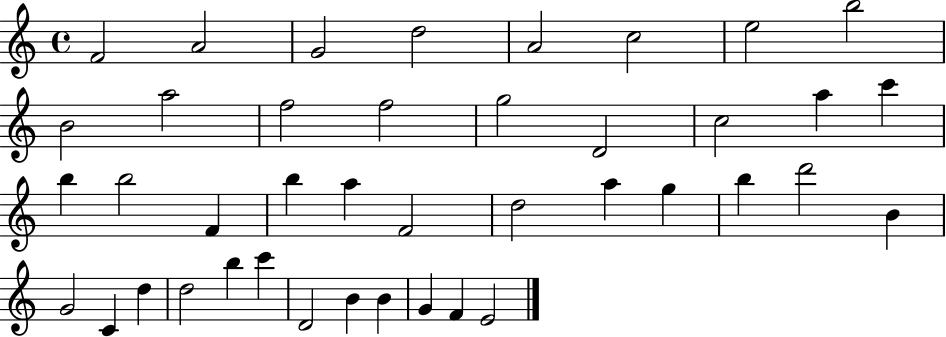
{
  \clef treble
  \time 4/4
  \defaultTimeSignature
  \key c \major
  f'2 a'2 | g'2 d''2 | a'2 c''2 | e''2 b''2 | \break b'2 a''2 | f''2 f''2 | g''2 d'2 | c''2 a''4 c'''4 | \break b''4 b''2 f'4 | b''4 a''4 f'2 | d''2 a''4 g''4 | b''4 d'''2 b'4 | \break g'2 c'4 d''4 | d''2 b''4 c'''4 | d'2 b'4 b'4 | g'4 f'4 e'2 | \break \bar "|."
}